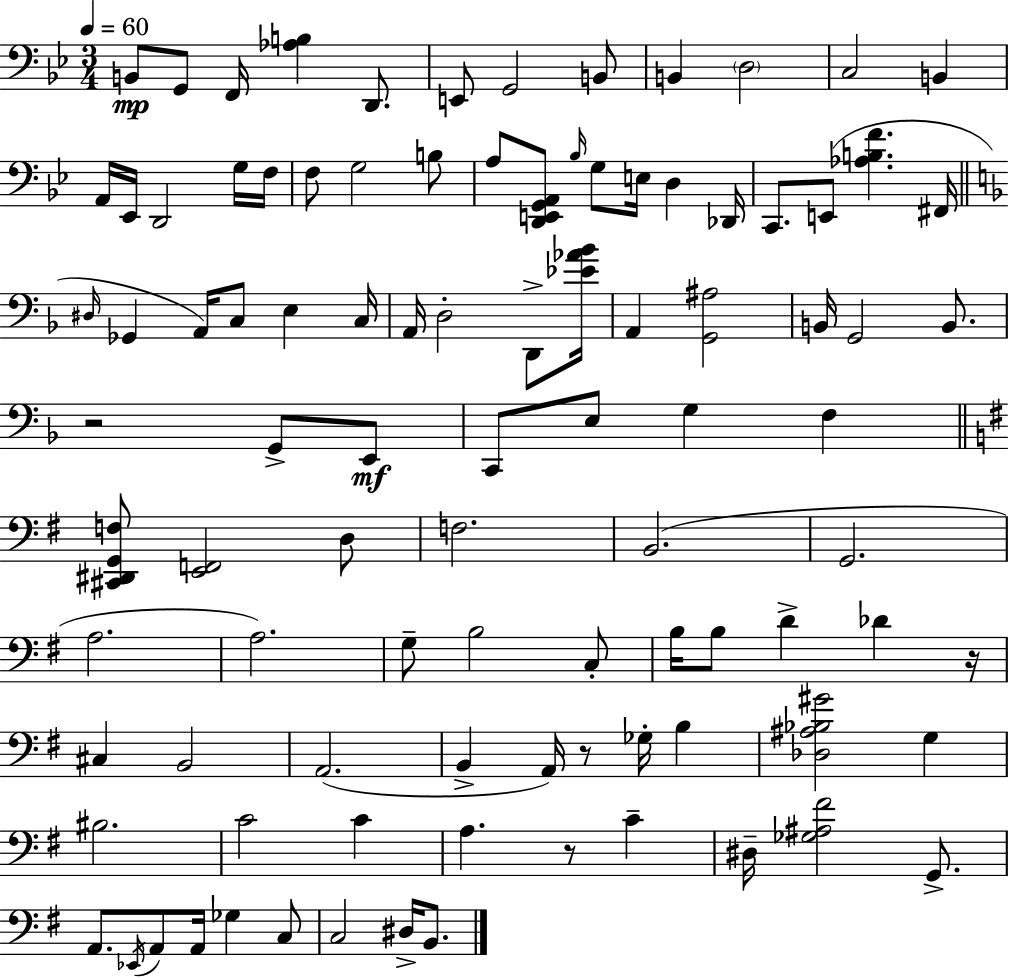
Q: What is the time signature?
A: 3/4